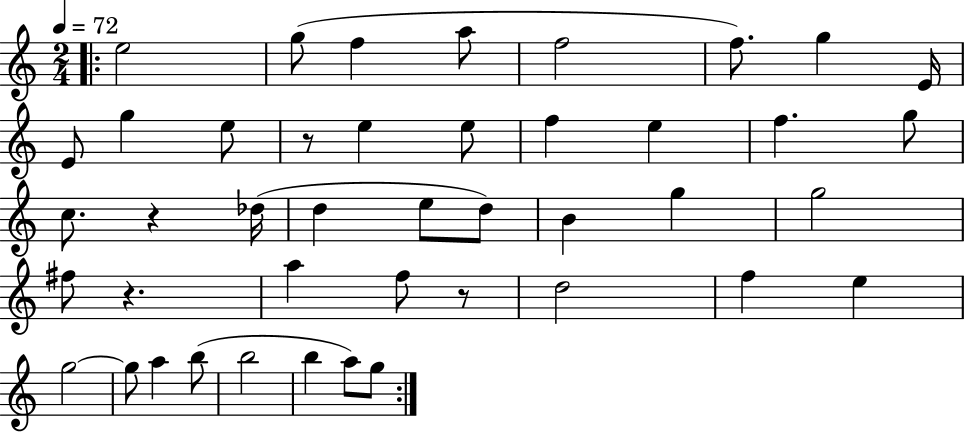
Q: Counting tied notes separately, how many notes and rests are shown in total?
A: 43